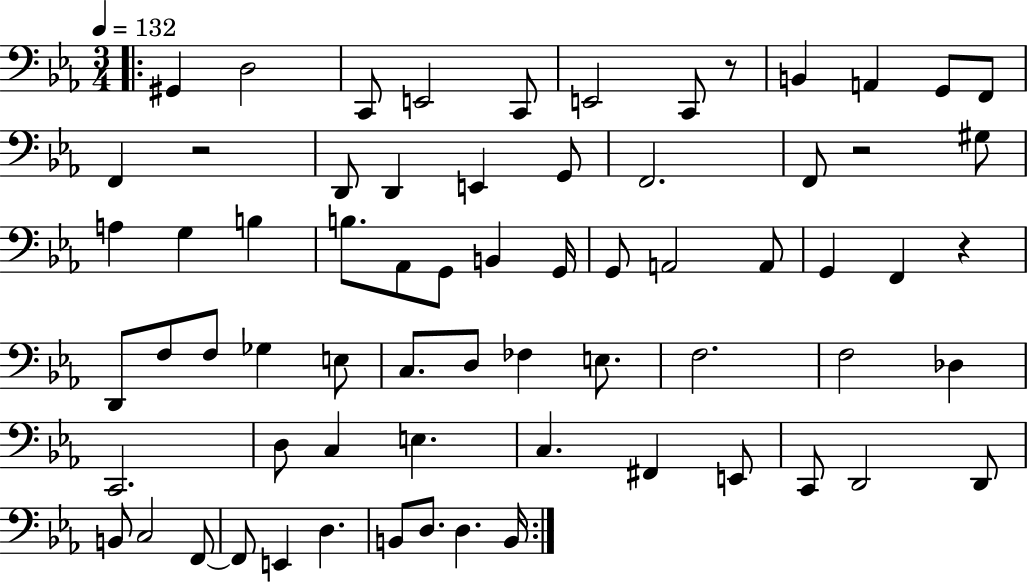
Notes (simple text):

G#2/q D3/h C2/e E2/h C2/e E2/h C2/e R/e B2/q A2/q G2/e F2/e F2/q R/h D2/e D2/q E2/q G2/e F2/h. F2/e R/h G#3/e A3/q G3/q B3/q B3/e. Ab2/e G2/e B2/q G2/s G2/e A2/h A2/e G2/q F2/q R/q D2/e F3/e F3/e Gb3/q E3/e C3/e. D3/e Fb3/q E3/e. F3/h. F3/h Db3/q C2/h. D3/e C3/q E3/q. C3/q. F#2/q E2/e C2/e D2/h D2/e B2/e C3/h F2/e F2/e E2/q D3/q. B2/e D3/e. D3/q. B2/s